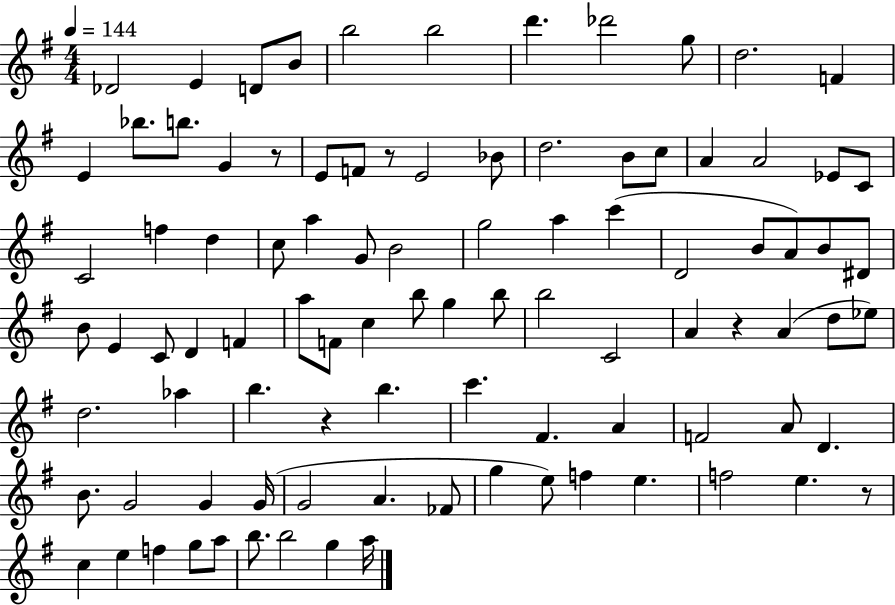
{
  \clef treble
  \numericTimeSignature
  \time 4/4
  \key g \major
  \tempo 4 = 144
  des'2 e'4 d'8 b'8 | b''2 b''2 | d'''4. des'''2 g''8 | d''2. f'4 | \break e'4 bes''8. b''8. g'4 r8 | e'8 f'8 r8 e'2 bes'8 | d''2. b'8 c''8 | a'4 a'2 ees'8 c'8 | \break c'2 f''4 d''4 | c''8 a''4 g'8 b'2 | g''2 a''4 c'''4( | d'2 b'8 a'8) b'8 dis'8 | \break b'8 e'4 c'8 d'4 f'4 | a''8 f'8 c''4 b''8 g''4 b''8 | b''2 c'2 | a'4 r4 a'4( d''8 ees''8) | \break d''2. aes''4 | b''4. r4 b''4. | c'''4. fis'4. a'4 | f'2 a'8 d'4. | \break b'8. g'2 g'4 g'16( | g'2 a'4. fes'8 | g''4 e''8) f''4 e''4. | f''2 e''4. r8 | \break c''4 e''4 f''4 g''8 a''8 | b''8. b''2 g''4 a''16 | \bar "|."
}